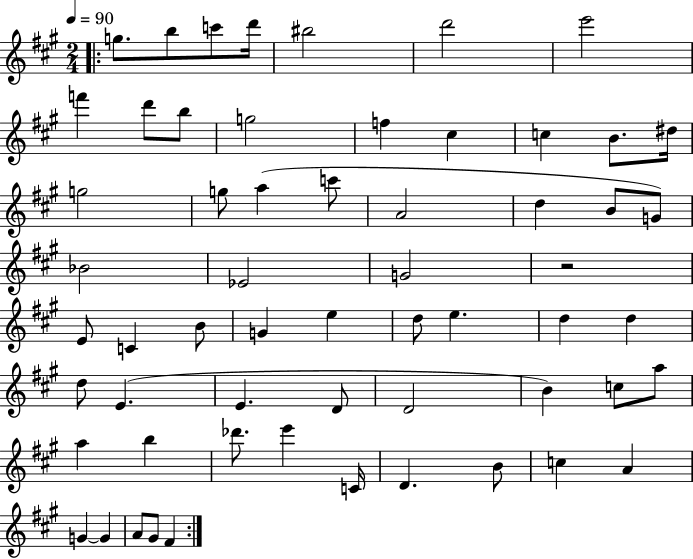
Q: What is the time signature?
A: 2/4